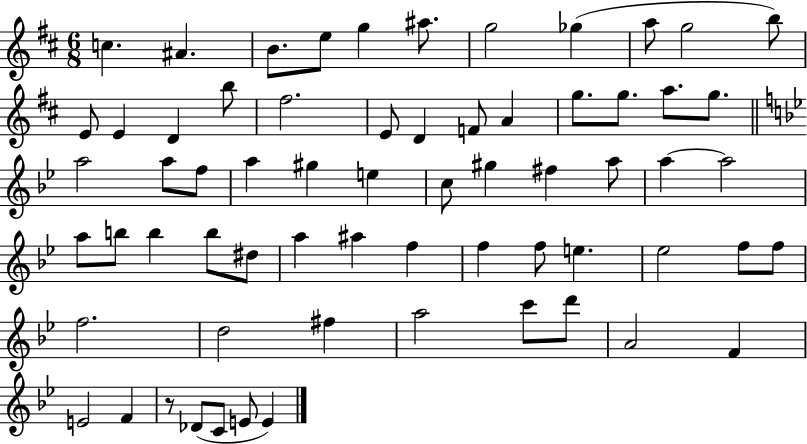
C5/q. A#4/q. B4/e. E5/e G5/q A#5/e. G5/h Gb5/q A5/e G5/h B5/e E4/e E4/q D4/q B5/e F#5/h. E4/e D4/q F4/e A4/q G5/e. G5/e. A5/e. G5/e. A5/h A5/e F5/e A5/q G#5/q E5/q C5/e G#5/q F#5/q A5/e A5/q A5/h A5/e B5/e B5/q B5/e D#5/e A5/q A#5/q F5/q F5/q F5/e E5/q. Eb5/h F5/e F5/e F5/h. D5/h F#5/q A5/h C6/e D6/e A4/h F4/q E4/h F4/q R/e Db4/e C4/e E4/e E4/q